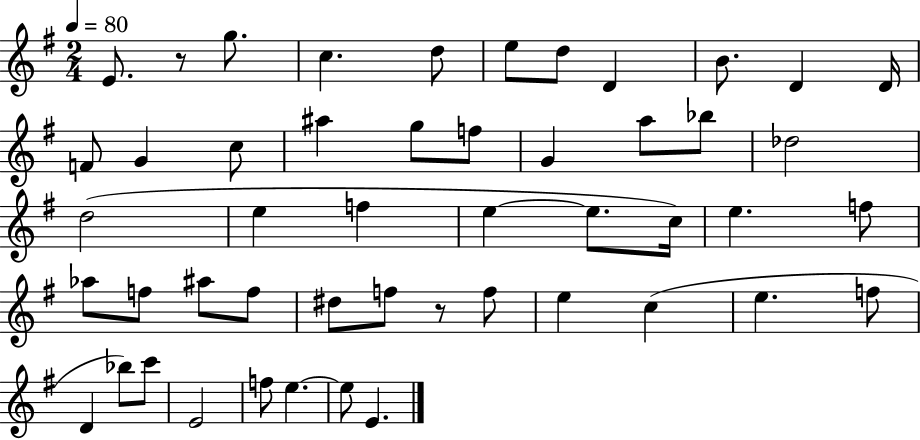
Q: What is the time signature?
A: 2/4